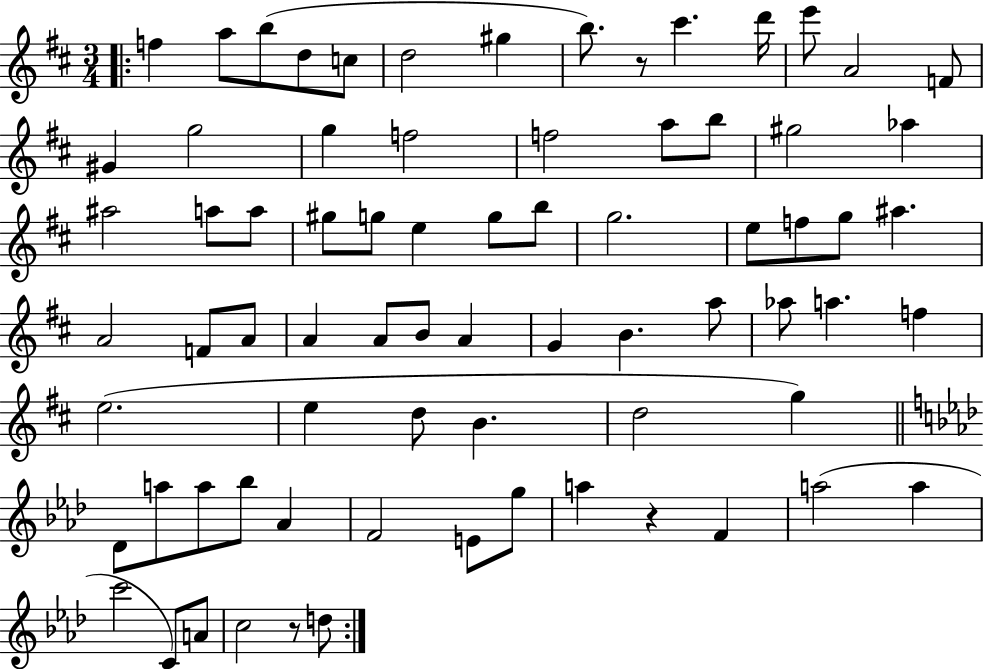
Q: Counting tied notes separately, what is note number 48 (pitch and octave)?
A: F5